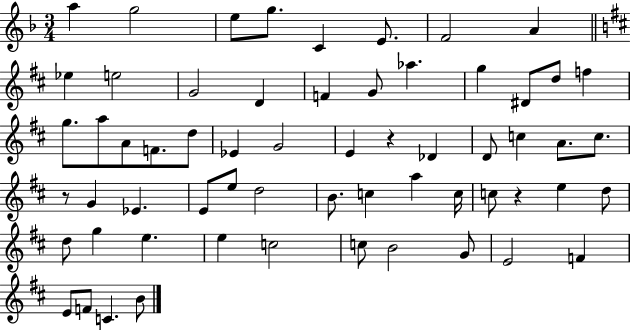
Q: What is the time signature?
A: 3/4